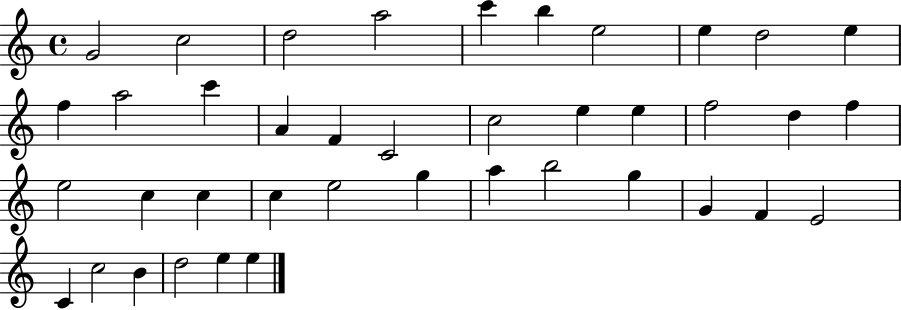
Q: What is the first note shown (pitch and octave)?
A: G4